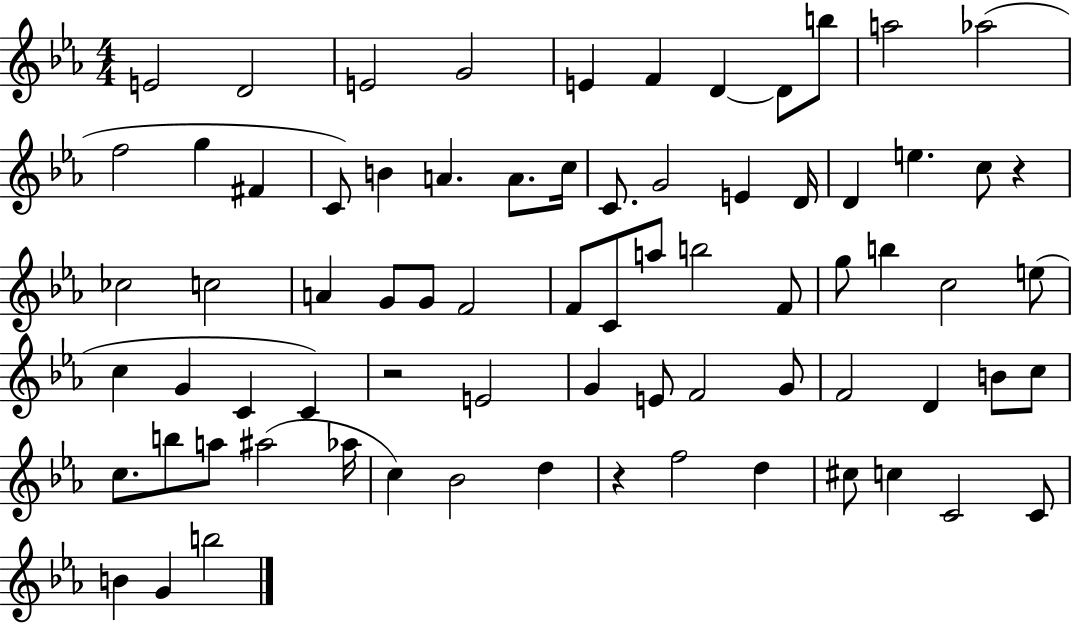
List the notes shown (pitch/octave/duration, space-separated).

E4/h D4/h E4/h G4/h E4/q F4/q D4/q D4/e B5/e A5/h Ab5/h F5/h G5/q F#4/q C4/e B4/q A4/q. A4/e. C5/s C4/e. G4/h E4/q D4/s D4/q E5/q. C5/e R/q Cb5/h C5/h A4/q G4/e G4/e F4/h F4/e C4/e A5/e B5/h F4/e G5/e B5/q C5/h E5/e C5/q G4/q C4/q C4/q R/h E4/h G4/q E4/e F4/h G4/e F4/h D4/q B4/e C5/e C5/e. B5/e A5/e A#5/h Ab5/s C5/q Bb4/h D5/q R/q F5/h D5/q C#5/e C5/q C4/h C4/e B4/q G4/q B5/h